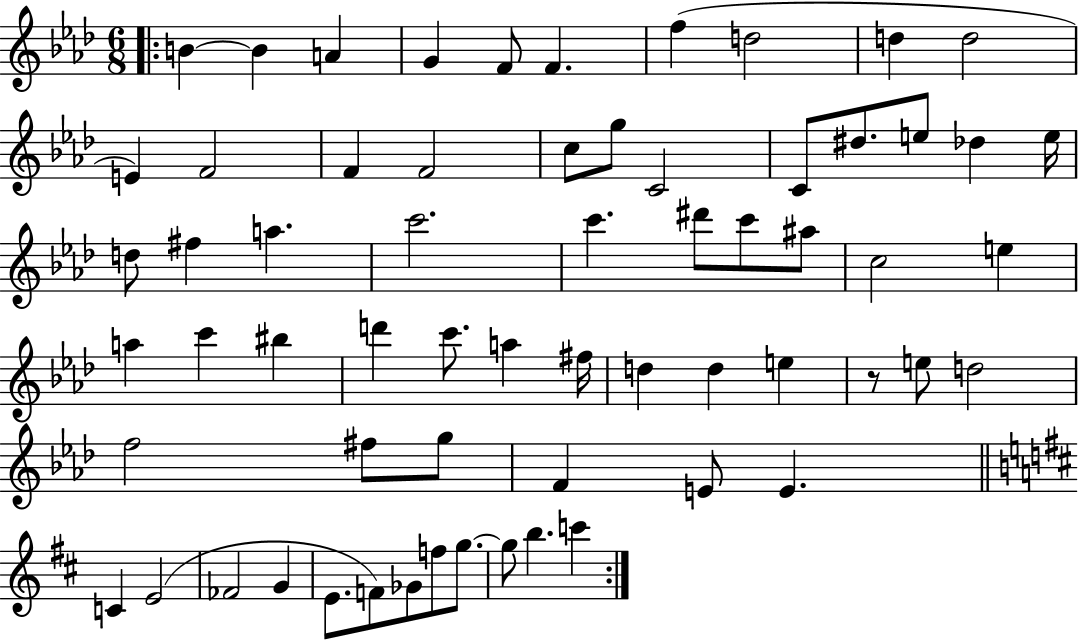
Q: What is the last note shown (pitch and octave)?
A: C6